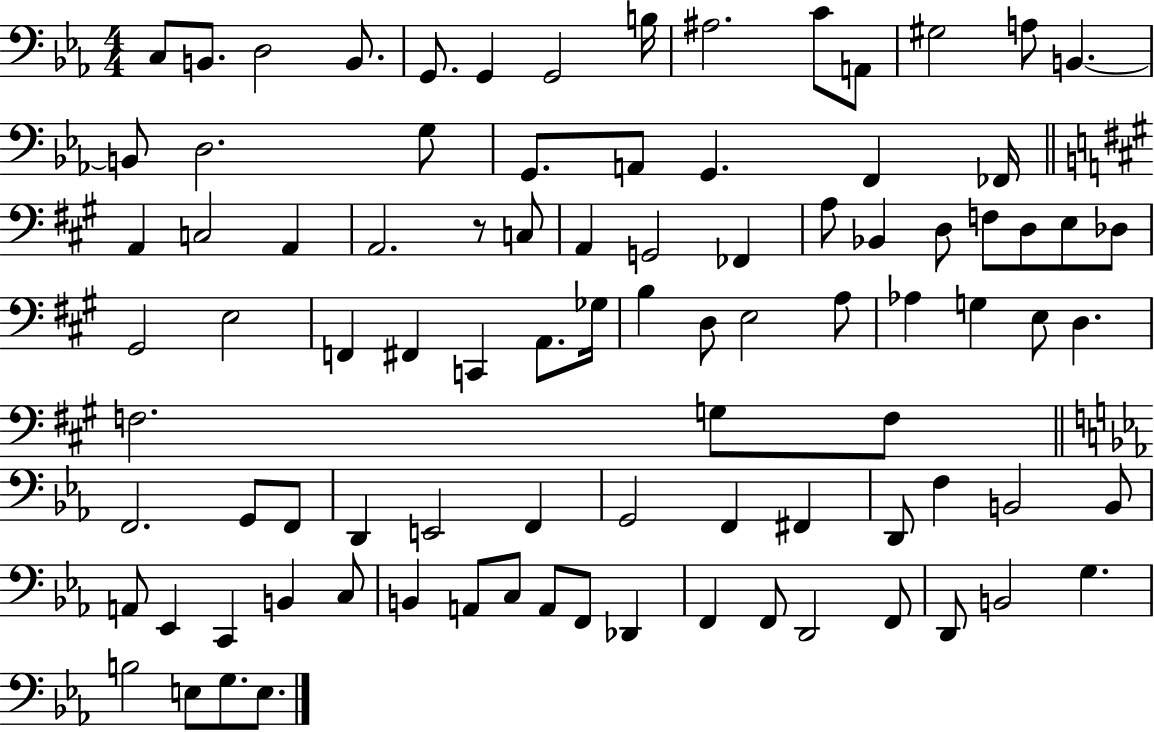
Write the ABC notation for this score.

X:1
T:
M:4/4
L:1/8
K:Eb clef=bass
C, =B,,3/2 D,4 =B,,3/2 | G,,3/2 G,,2 G,,4 =B,/2 | ^A,6 C =A,, | ^G,4 =A, =B,,3- |
=B,, D,6 G, | G,,3/2 =A,, G,,3 F,,2 _F,,/2 ||
K:A clef=bass
A,,2 =C,4 A,,2 | A,,6 z =C, | A,,2 =G,,4 _F,,2 | A, _B,,2 D, =F, D, E, _D, |
G,,4 E,4 | =F,,2 ^F,,2 =C,,2 A,,3/2 _G,/2 | B,2 D, E,4 A, | _A,2 =G,2 E, D,3 |
=F,6 =G, =F, ||
K:Cm clef=bass
F,,6 G,, F,, | D,,2 =E,,4 F,,2 | G,,4 F,,2 ^F,,2 | D,, F,2 =B,,4 =B,, |
=A,, E,,2 C,,2 =B,,2 C, | =B,,2 =A,, C, =A,, F,, _D,,2 | F,,2 F,, D,,4 F,, | D,, =B,,4 G,3 |
=B,4 =E, G,3/2 =E,3/2 |]